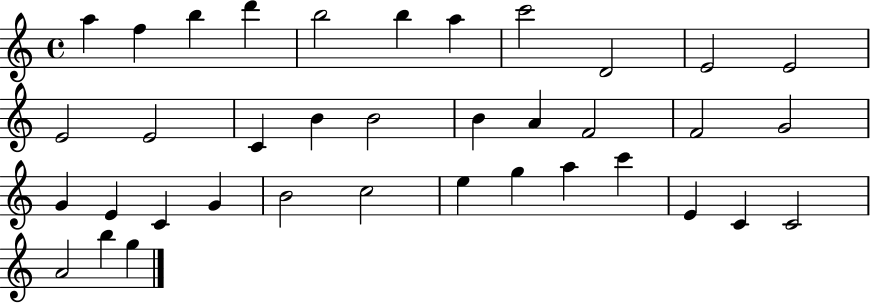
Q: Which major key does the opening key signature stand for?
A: C major